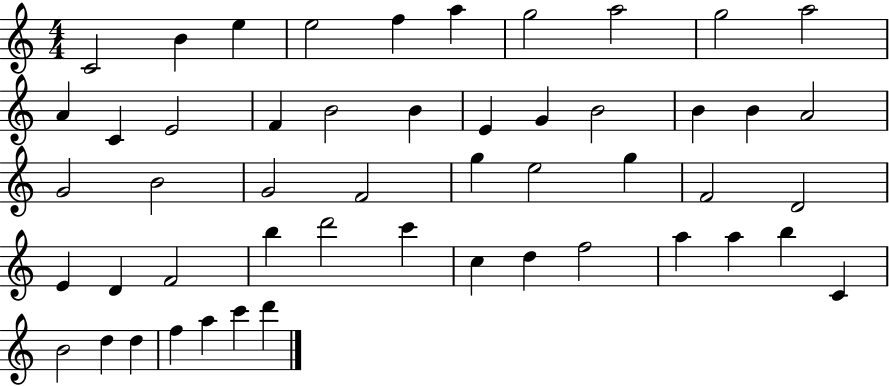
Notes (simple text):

C4/h B4/q E5/q E5/h F5/q A5/q G5/h A5/h G5/h A5/h A4/q C4/q E4/h F4/q B4/h B4/q E4/q G4/q B4/h B4/q B4/q A4/h G4/h B4/h G4/h F4/h G5/q E5/h G5/q F4/h D4/h E4/q D4/q F4/h B5/q D6/h C6/q C5/q D5/q F5/h A5/q A5/q B5/q C4/q B4/h D5/q D5/q F5/q A5/q C6/q D6/q